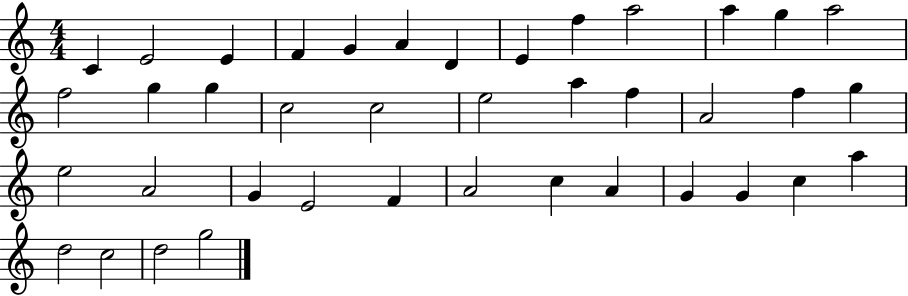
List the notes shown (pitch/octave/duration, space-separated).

C4/q E4/h E4/q F4/q G4/q A4/q D4/q E4/q F5/q A5/h A5/q G5/q A5/h F5/h G5/q G5/q C5/h C5/h E5/h A5/q F5/q A4/h F5/q G5/q E5/h A4/h G4/q E4/h F4/q A4/h C5/q A4/q G4/q G4/q C5/q A5/q D5/h C5/h D5/h G5/h